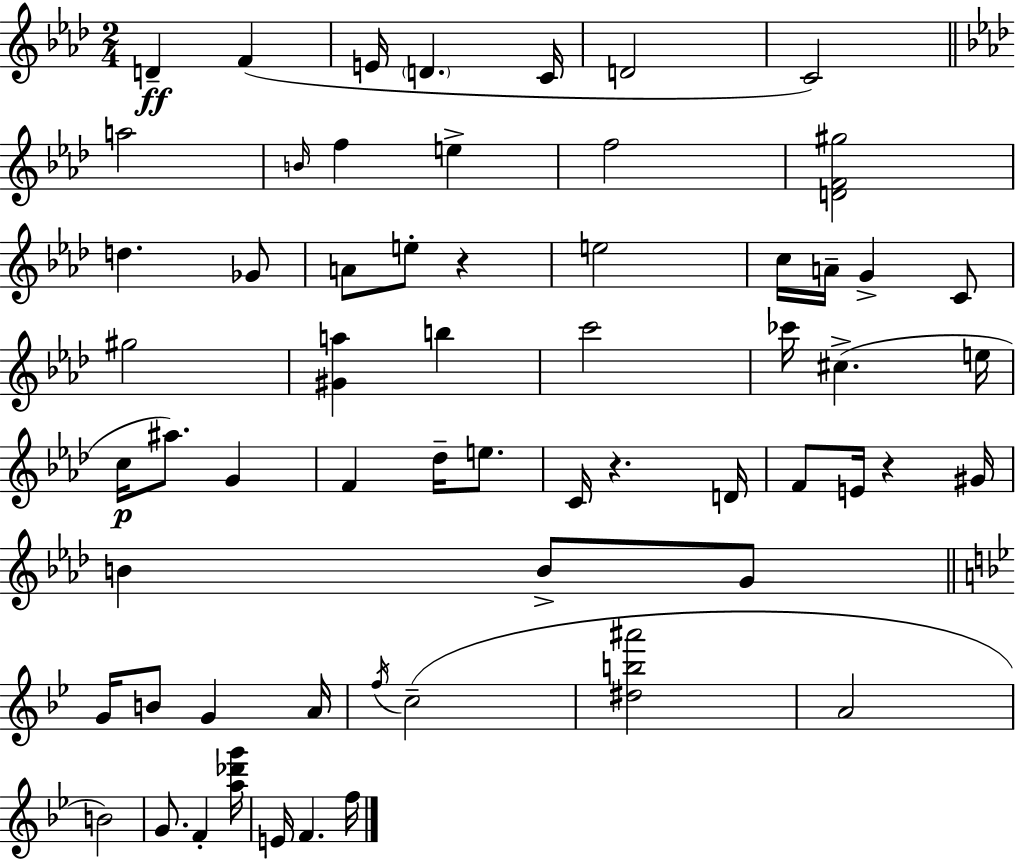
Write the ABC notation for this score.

X:1
T:
M:2/4
L:1/8
K:Fm
!ff!!tenuto!=D2 (F2 | =E/2 =D3 C/2 | =D4 | C4) ||
K:Ab
=a4 | {=B/2} f2 !accent!=e2 | f4 | [=DF^g]4 |
=d3 _G | =A .=e z2 | =e4 | c/2 !tenuto!=A/2 !accent!G2 C |
^g4 | [^G=a]2 =b2 | c'4 | _c'/2 (!accent!^c3 =e/2 |
!p!c/2 ^a3/2) G2 | F2 !tenuto!d/2 =e3/2 | C/2 z3 =D/2 | F =E/2 z2 ^G/2 |
=B2 !accent!=B G ||
K:Gm
G/2 =B G2 A/2 | {/f/2} (!tenuto!c4 | [^d=b^a']4 | A4 |
=B4) | G3/2 .F2 [a_d'g']/2 | =E/2 F3 f/2 |]